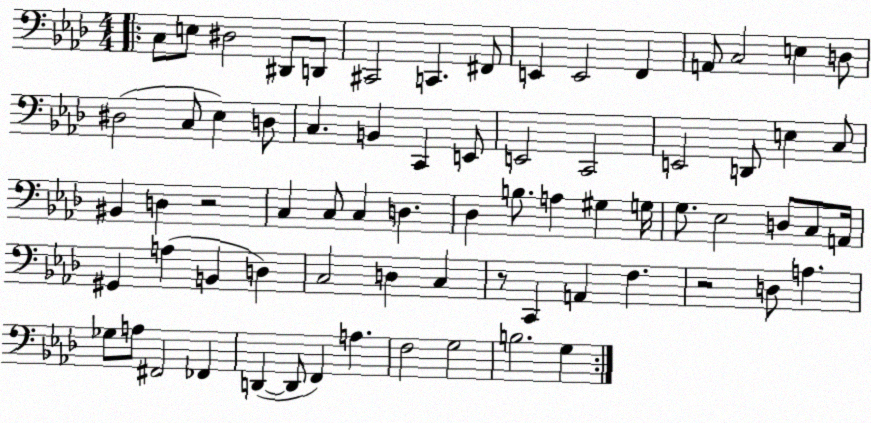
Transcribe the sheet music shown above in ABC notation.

X:1
T:
M:4/4
L:1/8
K:Ab clef=bass
|: C, =E, ^D,4 ^D,, =D,, | ^C,,4 =C,,3 ^F,, | =E,,2 =E,,4 F,,2 | =A,, C,4 =E,2 =D, |
(^D,4 C, E,2) =D, | C,3 =B,,2 C,,2 =E,, | =E,,4 C,,4 | =E,,4 =D,, =E,2 C, |
^B,,2 =D,2 z4 | C,2 C, C,2 =D,3 | D,2 =B,3/2 =A,2 ^G,2 =G,/2 | G,3/2 E,4 =D, C, =A,,/2 |
^G,,2 (=A,2 =B,,2 =D,2) | C,4 =D,2 C,2 | z C,,2 =A,,2 F,3 | z4 =D, =A,3 |
_G, =A, ^F,,4 _F,,2 | (=D,,2- =D,, F,,2) =A,3 | F,4 G,4 | =B,6 G,2 :|